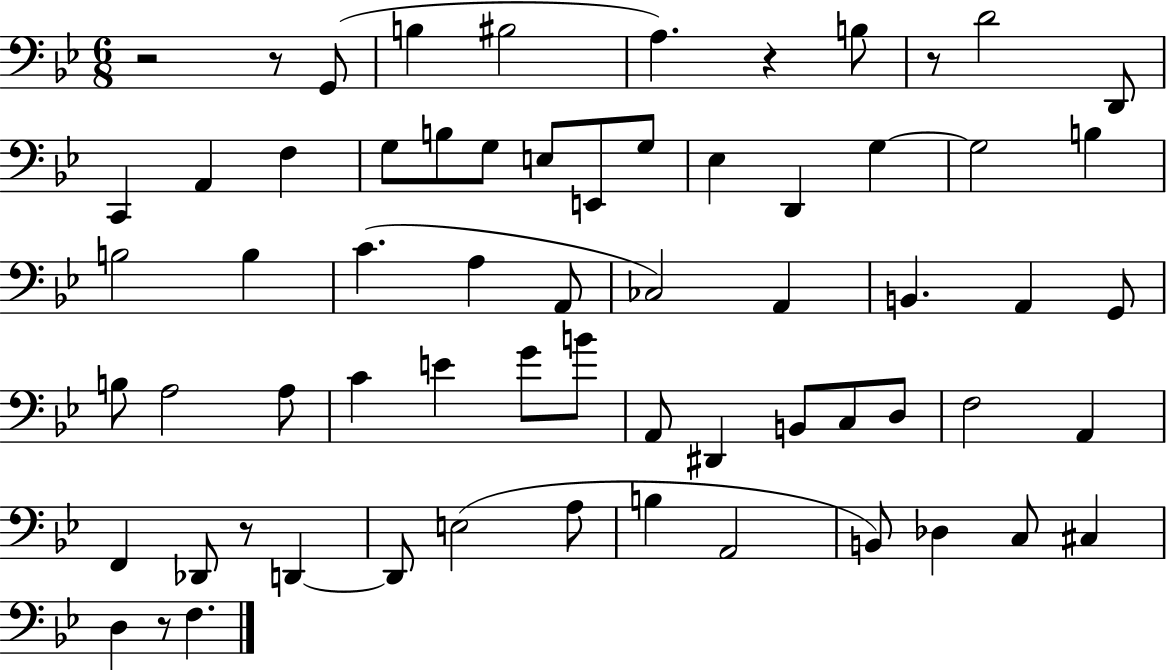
R/h R/e G2/e B3/q B#3/h A3/q. R/q B3/e R/e D4/h D2/e C2/q A2/q F3/q G3/e B3/e G3/e E3/e E2/e G3/e Eb3/q D2/q G3/q G3/h B3/q B3/h B3/q C4/q. A3/q A2/e Cb3/h A2/q B2/q. A2/q G2/e B3/e A3/h A3/e C4/q E4/q G4/e B4/e A2/e D#2/q B2/e C3/e D3/e F3/h A2/q F2/q Db2/e R/e D2/q D2/e E3/h A3/e B3/q A2/h B2/e Db3/q C3/e C#3/q D3/q R/e F3/q.